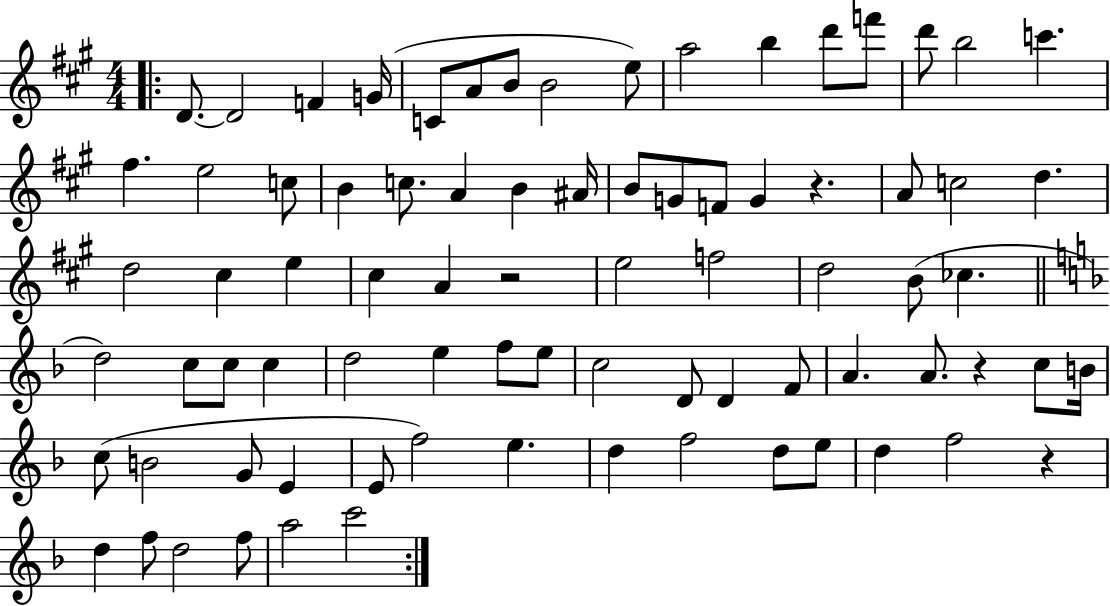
X:1
T:
M:4/4
L:1/8
K:A
|: D3/2- D4 =F2 (=G/2 | =C A B B4 e) | a4 b2 d' =f' | d' b4 =c'3 |
f3 e4 =c | B2 =c3/2 A2 B2 ^A/2 | B =G =F =G2 z3 | A =c4 d3 |
d4 c2 e2 | c2 A2 z4 | e4 =f4 | d4 (B _c3 ||
K:F
d4) c c c2 | d4 e2 f e | c4 D D2 F | A3 A3/2 z2 c =B/2 |
(c =B4 G E2 | E f4) e3 | d2 f4 d e | d2 f4 z2 |
d2 f d4 f | a4 c'4 :|